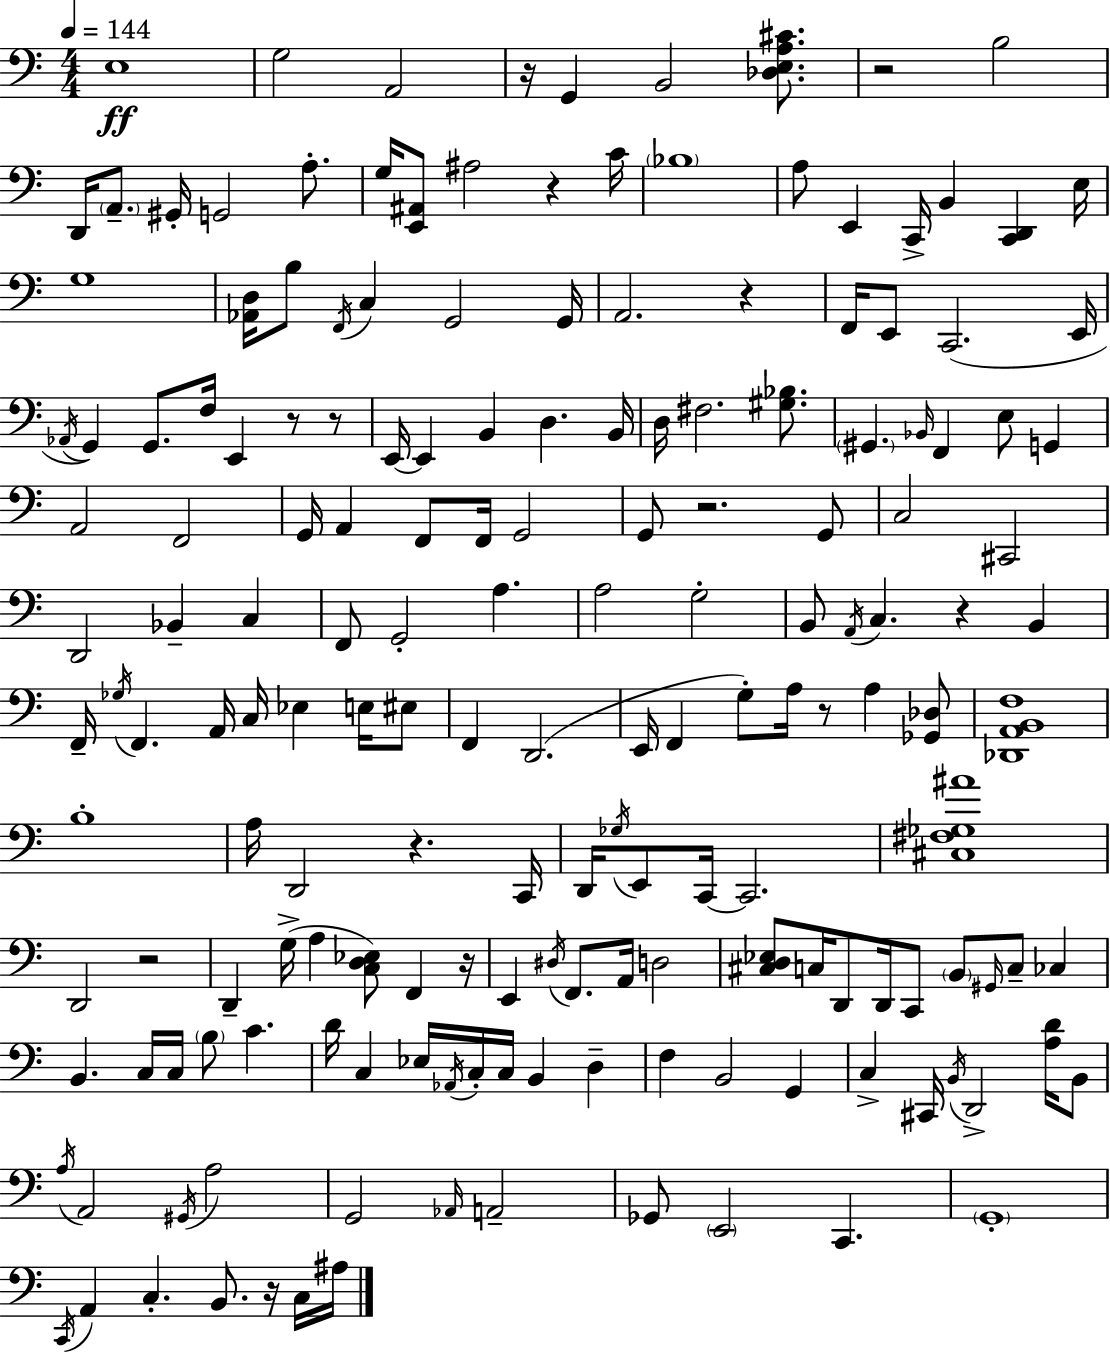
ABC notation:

X:1
T:
M:4/4
L:1/8
Q:1/4=144
K:Am clef=bass
!ff!E,8 | G,4 A,,4 | z/2 G,,2 B,,4 [_D,E,A,^C]3/2 | z4 B,4 |
D,,/2 !tenuto!A,,3/2 .^G,,/2 =G,,4 .A,3/2 | G,/2 [E,,^A,,] ^A,4 z2 C/2 | _B,8 | A, E,,2 !accent!C,,/2 B,,2 [C,,D,,]2 E,/2 |
G,8 | [_A,,D,]/2 B, {/F,,/2} C,2 G,,4 G,,/2 | A,,6 z2 | F,,/2 E,, (C,,6 E,,/2 |
{/_A,,/2} G,,2) G,,3/2 F,/2 E,,2 z z | E,,/2- E,,2 B,,2 D,3 B,,/2 | D,/2 ^F,6 [^G,_B,]3/2 | ^G,,3 {_B,,/2} F,,2 E, =G,,2 |
A,,4 F,,4 | G,,/2 A,,2 F,, F,,/2 G,,4 | G,, z6 G,, | C,4 ^C,,4 |
D,,4 !tenuto!_B,,2 C,2 | F,, .G,,4 A,3 | A,4 .G,4 | B,, {/A,,/2} C,3 z2 B,,2 |
!tenuto!F,,/2 {/_G,/2} F,,3 A,,/2 C,/2 _E,2 =E,/2 ^E, | F,,2 (D,,6 | E,,/2 F,,2 .G,) A,/2 z A,2 [_G,,_D,] | [_D,,A,,B,,F,]8 |
.B,8 | A,/2 D,,4 z3 C,,/2 | D,,/2 {/_G,/2} E,, C,,/2- C,,6 | [^C,^F,_G,^A]8 |
D,,4 z4 | !tenuto!D,,2 (!accent!G,/2 A,2 [C,D,_E,]) F,,2 z/2 | E,,2 {/^D,/2} F,,3/2 A,,/2 =D,4 | [^C,D,_E,] =C,/2 D,, D,,/2 =C,, B,, {^G,,/2} !tenuto!=C, _C,2 |
B,,3 C,/2 C,/2 B, C3 | D/2 C,2 _E,/2 {/_A,,/2} .C,/2 C,/2 B,,2 !tenuto!D,2 | F,2 B,,4 G,,2 | !accent!C,2 ^C,,/2 {/B,,/2} !accent!D,,4 [A,D]/2 B,, |
{/A,/2} A,,4 {/^G,,/2} A,4 | G,,4 {_A,,/2} !tenuto!=A,,4 | _G,, E,,4 C,,3 | .G,,8 |
{/C,,/2} A,,2 .C,3 B,,3/2 z/2 C,/2 ^A,/2 |]